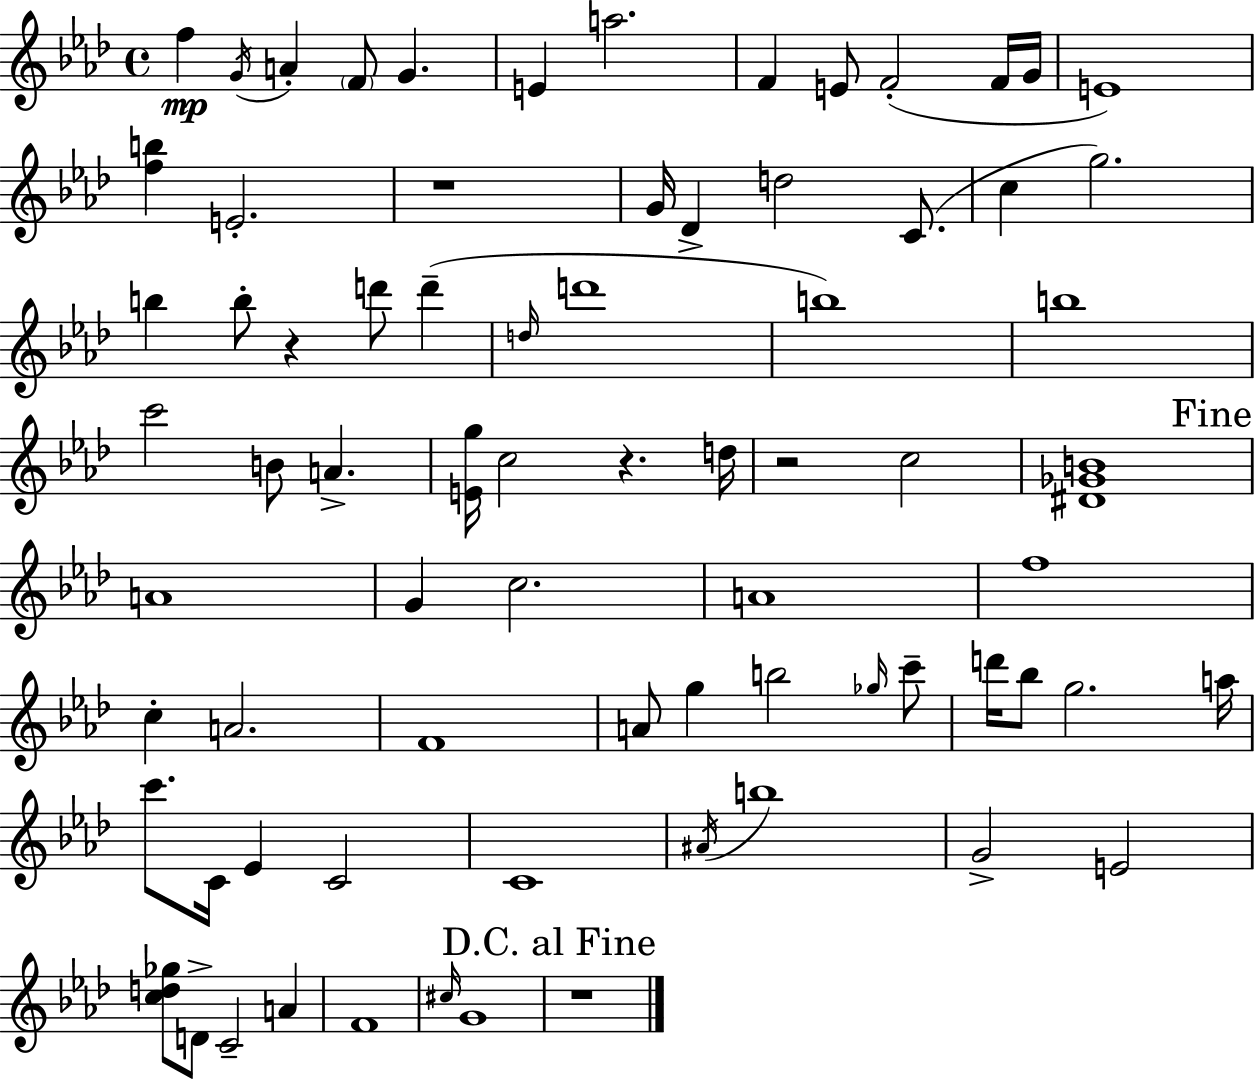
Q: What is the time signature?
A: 4/4